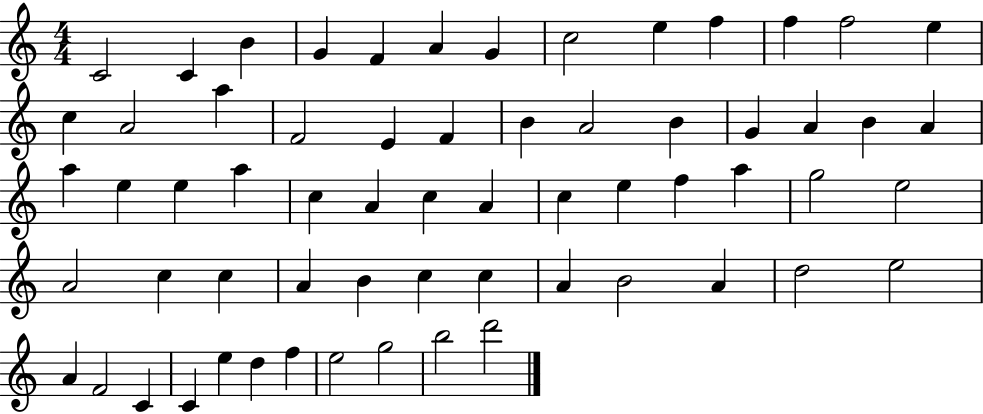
X:1
T:
M:4/4
L:1/8
K:C
C4 C2 B2 | G2 F2 A2 G2 | c4 e2 f2 | f2 f4 e2 |
c2 A4 a2 | F4 E2 F2 | B2 A4 B2 | G2 A2 B2 A2 |
a2 e2 e2 a2 | c2 A2 c2 A2 | c2 e2 f2 a2 | g4 e4 |
A4 c2 c2 | A2 B2 c2 c2 | A2 B4 A2 | d4 e4 |
A2 F4 C2 | C2 e2 d2 f2 | e4 g4 | b4 d'4 |]